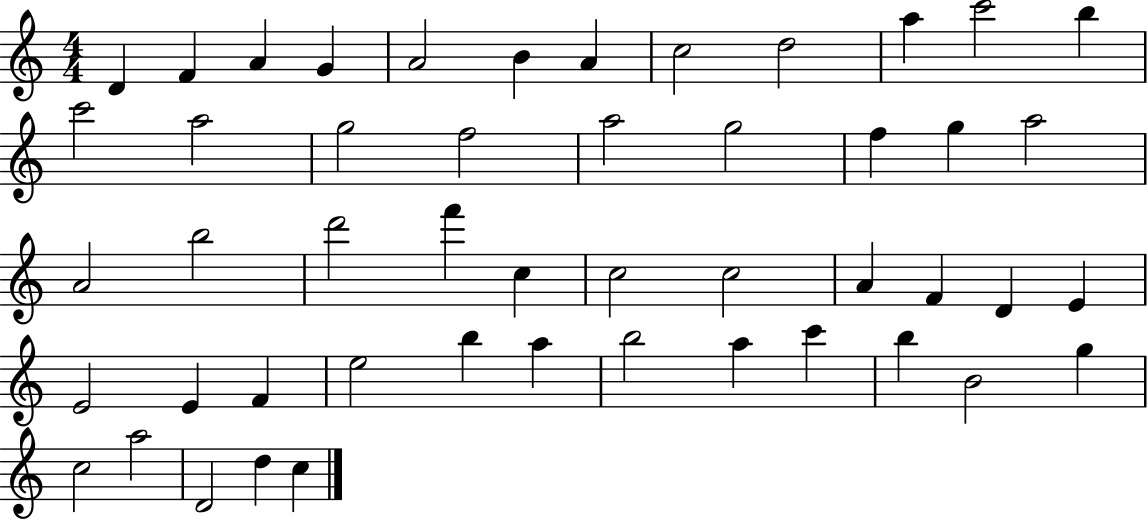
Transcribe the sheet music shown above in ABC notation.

X:1
T:
M:4/4
L:1/8
K:C
D2 F2 A2 G2 | A4 B2 A2 | c4 d4 | a2 c'4 b2 |
c'4 a4 | g4 f4 | a4 g4 | f2 g2 a4 |
A4 b4 | d'4 f'2 c2 | c4 c4 | A2 F2 D2 E2 |
E4 E2 F2 | e4 b2 a2 | b4 a2 c'2 | b2 B4 g2 |
c4 a4 | D4 d2 c2 |]